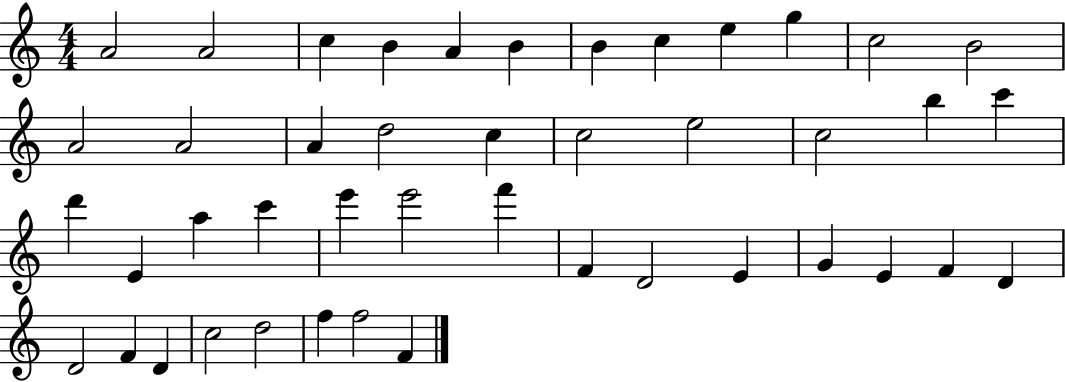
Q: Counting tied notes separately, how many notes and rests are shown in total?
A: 44